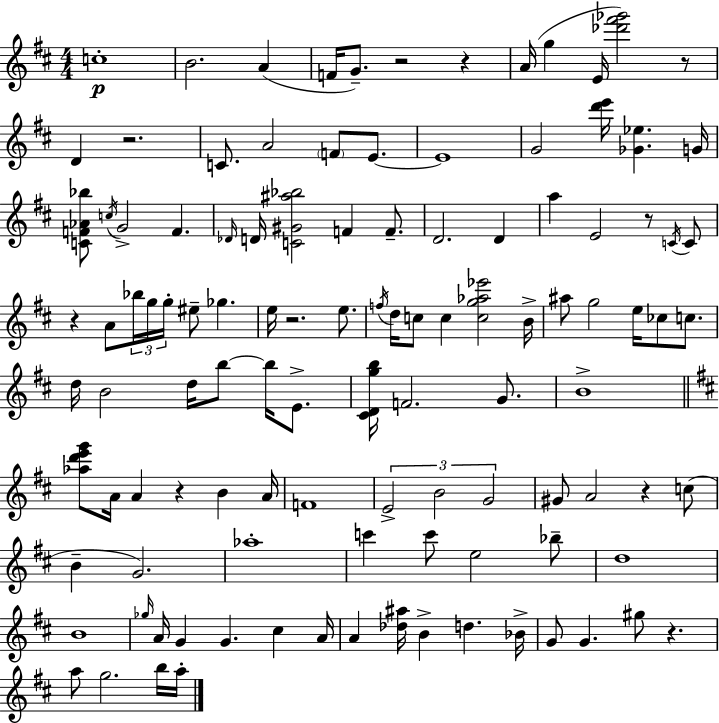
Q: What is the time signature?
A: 4/4